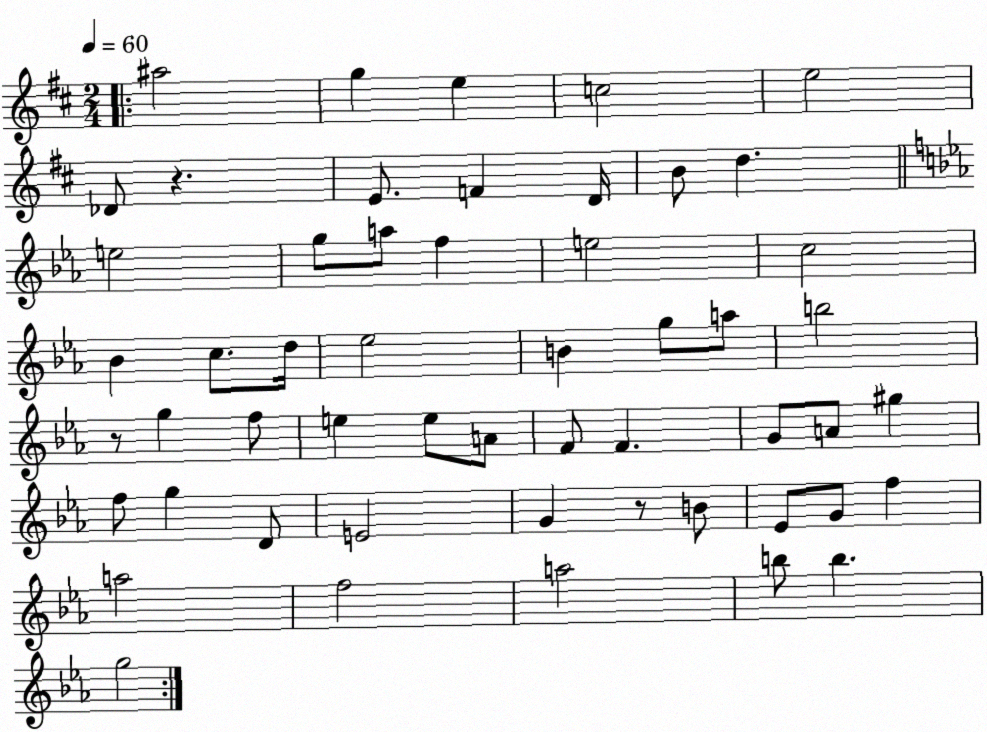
X:1
T:
M:2/4
L:1/8
Q:1/4=60
K:D
|: ^a4 | g2 e2 | =c4 | e4 |
_D z3 | E3/2 =F2 D/2 | B d3 ||
K:Eb
=e4 | g =a f2 | =e4 | c4 |
B2 c3/2 d/2 | e4 | =B2 g =a | =b4 |
z g2 f | =e2 =e =A | F F3 | G =A ^g2 |
f g2 D | =E4 | G2 z =B | E G f2 |
=a4 | f4 | =a4 | =b =b3 |
g4 :|